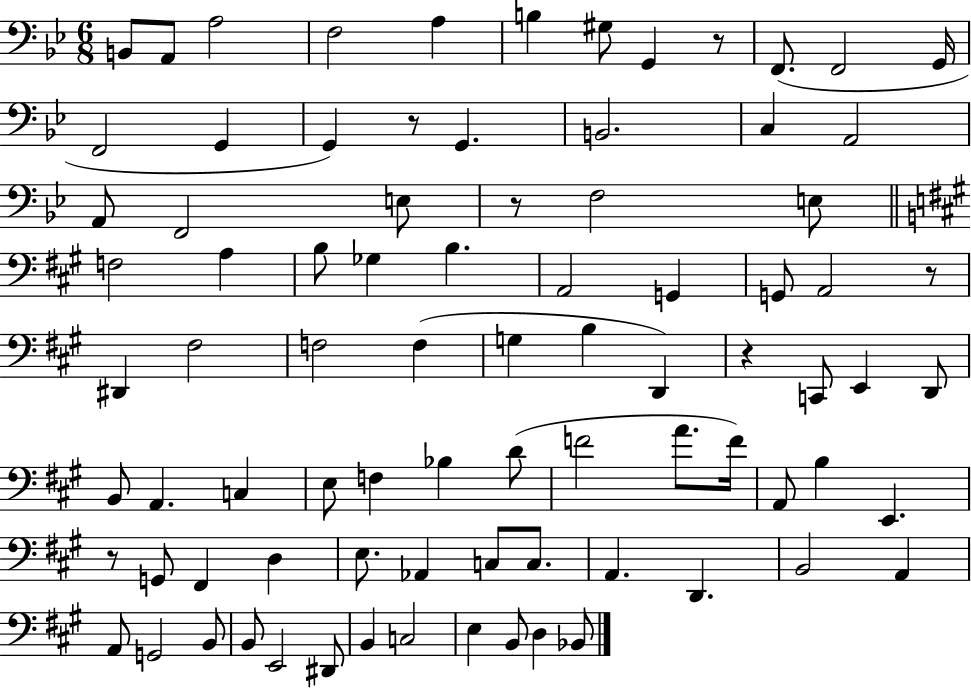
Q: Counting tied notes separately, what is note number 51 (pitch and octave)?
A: A4